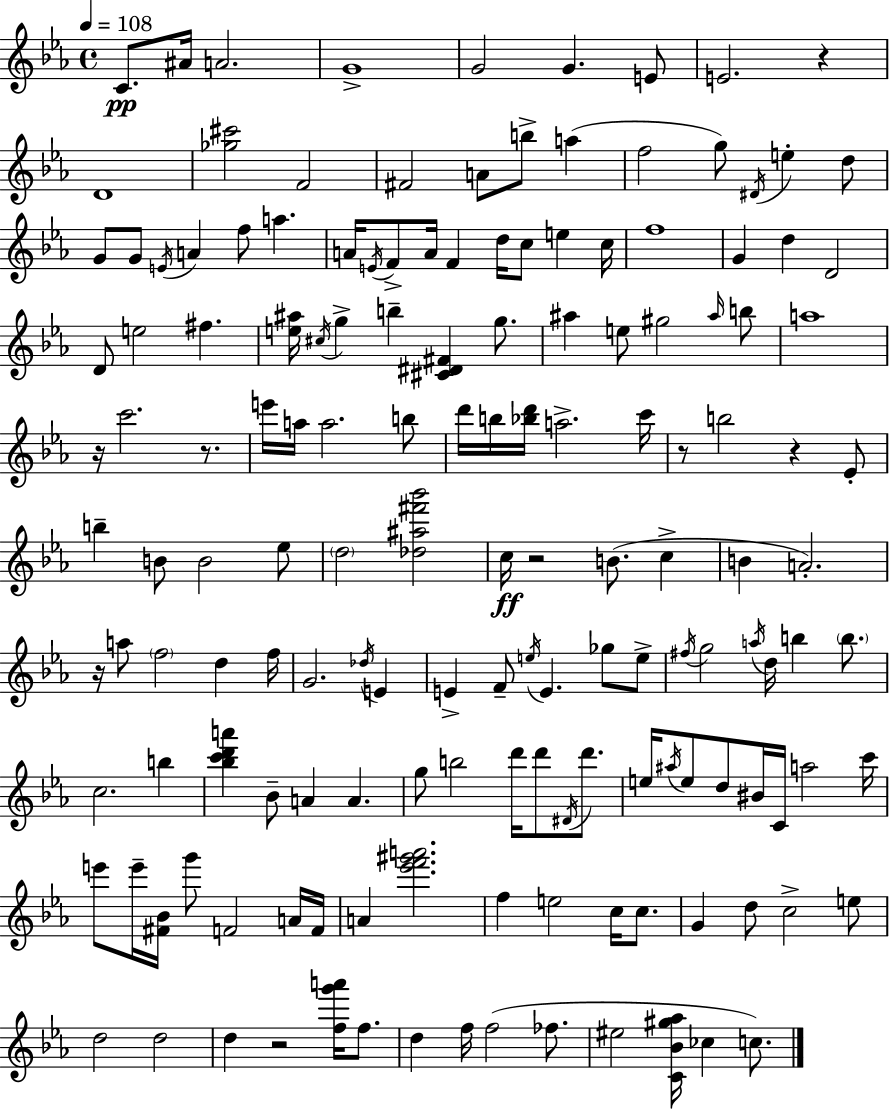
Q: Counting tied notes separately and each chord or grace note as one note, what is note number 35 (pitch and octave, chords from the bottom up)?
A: C5